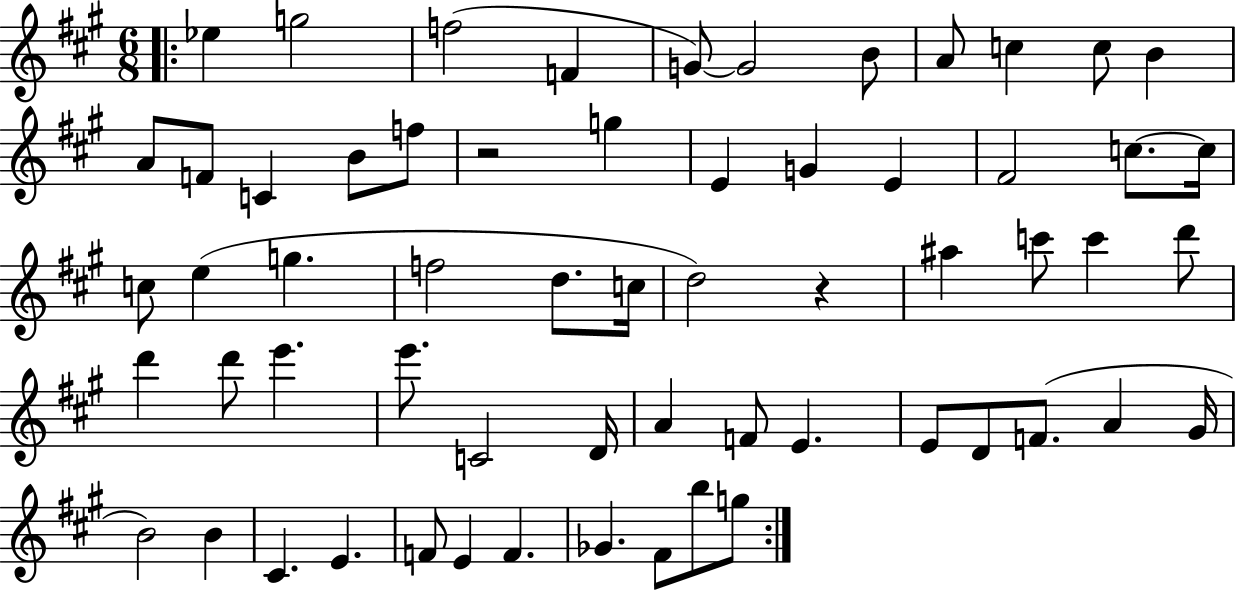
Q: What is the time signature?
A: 6/8